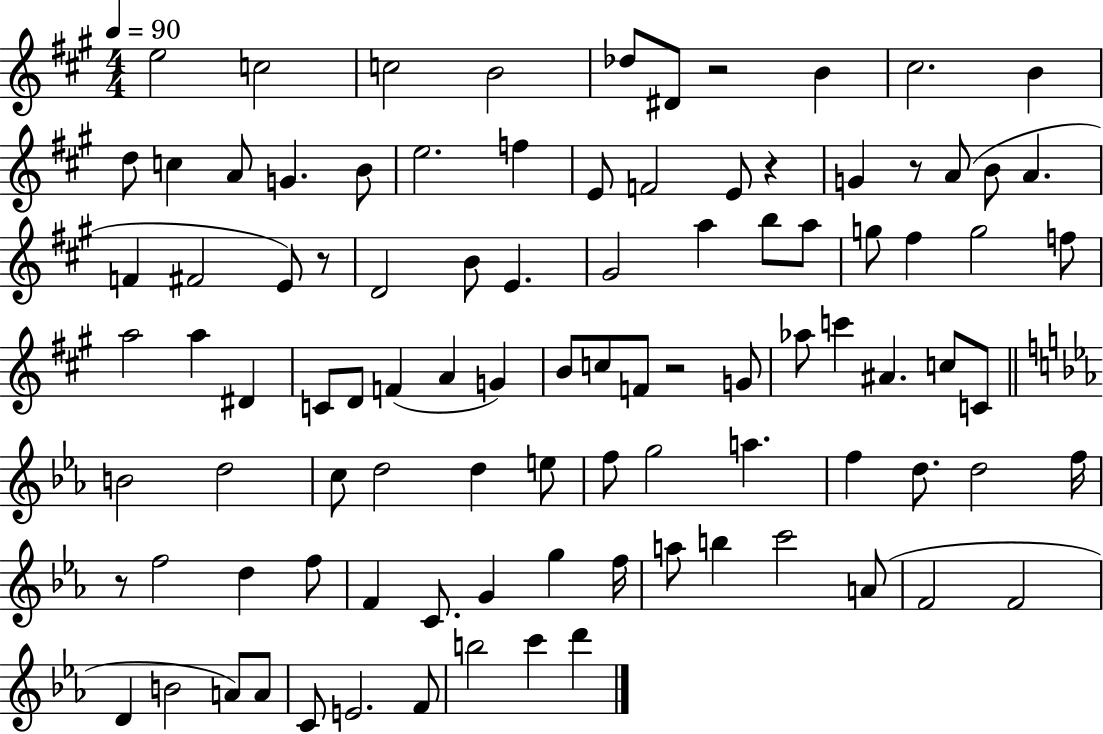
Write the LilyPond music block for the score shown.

{
  \clef treble
  \numericTimeSignature
  \time 4/4
  \key a \major
  \tempo 4 = 90
  e''2 c''2 | c''2 b'2 | des''8 dis'8 r2 b'4 | cis''2. b'4 | \break d''8 c''4 a'8 g'4. b'8 | e''2. f''4 | e'8 f'2 e'8 r4 | g'4 r8 a'8( b'8 a'4. | \break f'4 fis'2 e'8) r8 | d'2 b'8 e'4. | gis'2 a''4 b''8 a''8 | g''8 fis''4 g''2 f''8 | \break a''2 a''4 dis'4 | c'8 d'8 f'4( a'4 g'4) | b'8 c''8 f'8 r2 g'8 | aes''8 c'''4 ais'4. c''8 c'8 | \break \bar "||" \break \key ees \major b'2 d''2 | c''8 d''2 d''4 e''8 | f''8 g''2 a''4. | f''4 d''8. d''2 f''16 | \break r8 f''2 d''4 f''8 | f'4 c'8. g'4 g''4 f''16 | a''8 b''4 c'''2 a'8( | f'2 f'2 | \break d'4 b'2 a'8) a'8 | c'8 e'2. f'8 | b''2 c'''4 d'''4 | \bar "|."
}